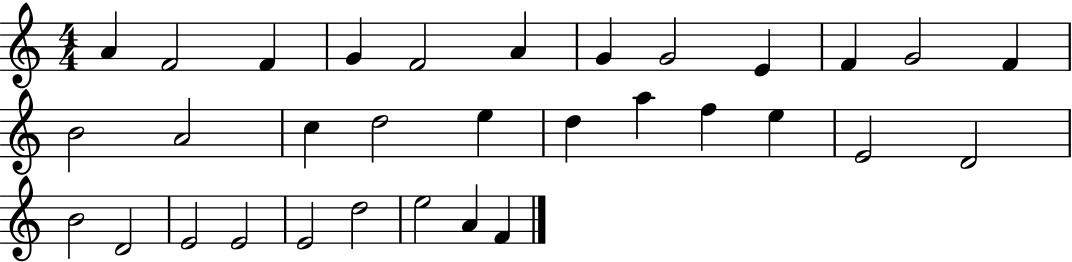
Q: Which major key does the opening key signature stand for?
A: C major